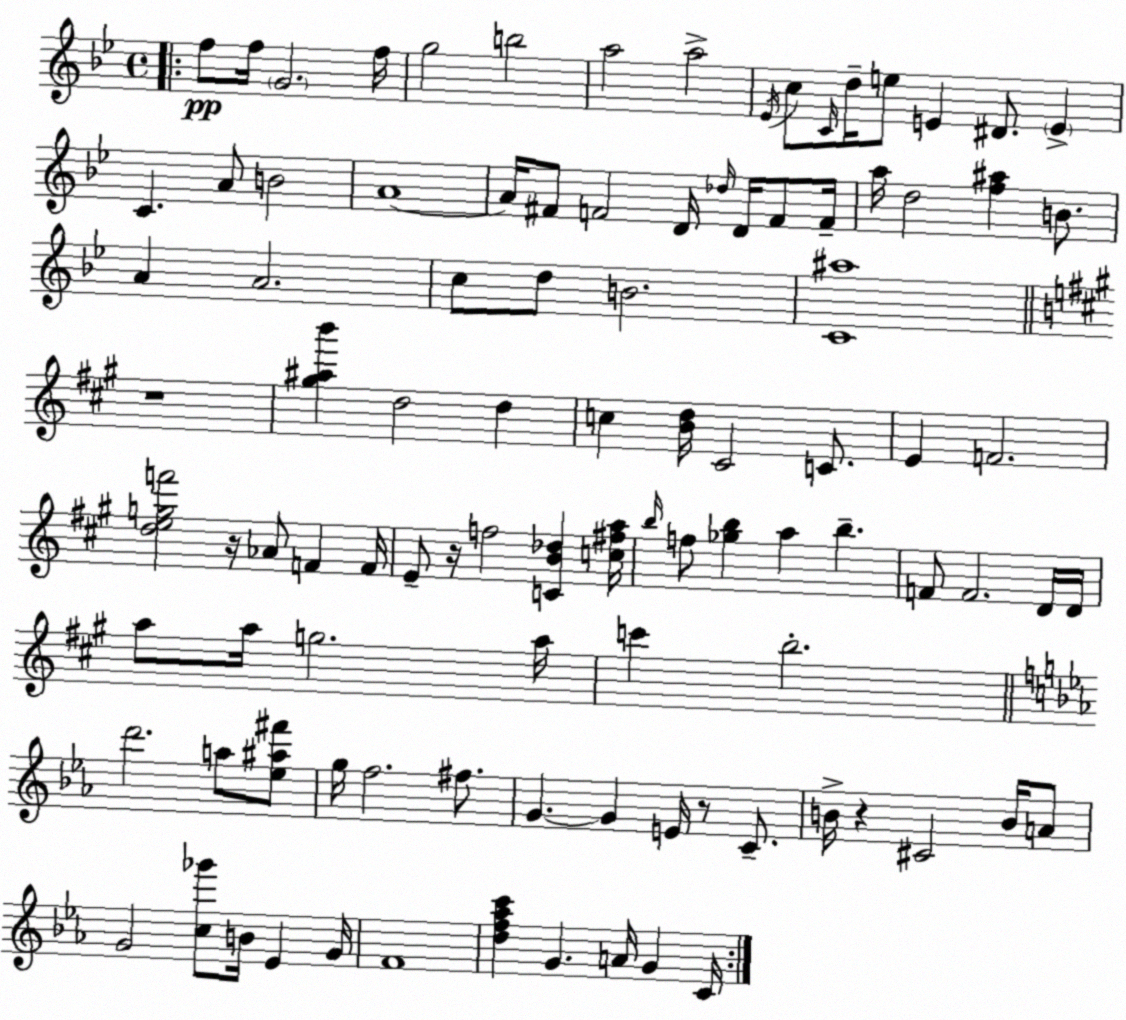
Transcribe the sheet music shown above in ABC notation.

X:1
T:
M:C
L:1/8
K:Gm
|: !pp!f f/2 G6 f/2 | g4 =b4 | a4 !accent!a4 | {/E/2} c {C/2} !tenuto!d/2 =e =E2 ^D3/2 !accent!=E2 |
C3 A =B4 | A8- | A/2 ^F =F4 D/2 {_d/2} =D/2 =F !tenuto!=F/2 | a/2 d4 [f^a]2 =B3/2 |
A2 A6 | c d =B6 | [C^a]8 ||
K:A
z8 | [g^ab']2 d4 d2 | =c2 [Bd]/2 ^C4 =C3/2 | E2 =F6 |
[de=g=f']4 z/2 _A =F2 =F/2 | !tenuto!E z/2 =f4 [=CB_d]2 [=c^fa]/2 | {b/2} =f [_gb]2 a2 !tenuto!b3 | =F =F6 D/2 D/2 |
a a/2 =g6 a/2 | =c'2 .b6 ||
K:Eb
d'6 =a [e^a^f'] | g/2 f6 ^f3/2 | G3- G2 =E/2 z !tenuto!C3/2 | !accent!=B/2 z2 ^C4 =B/2 =A |
G4 [c_g'] =B/2 E2 =G/2 | F8 | [dfac']2 G3 =A/2 G2 C/2 :|